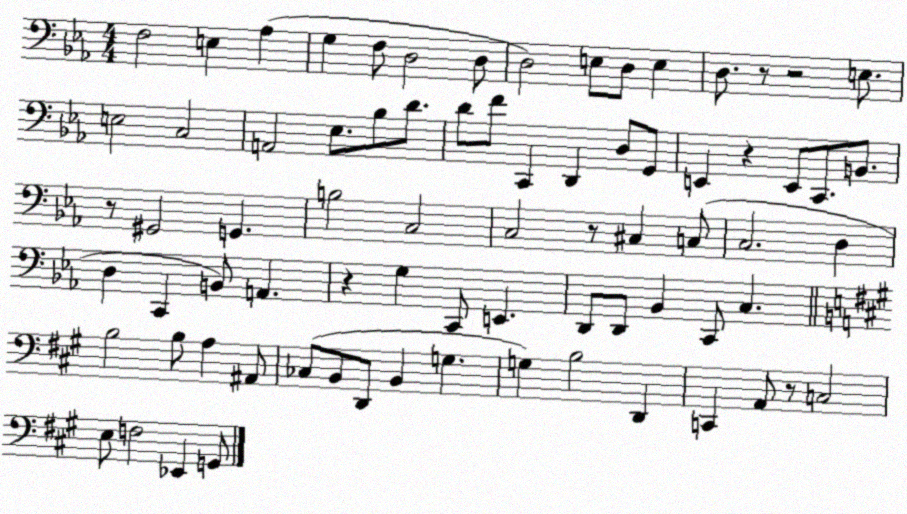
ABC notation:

X:1
T:
M:4/4
L:1/8
K:Eb clef=bass
F,4 =E,2 (A,2 | G,2 F, D,4 D, | D,4) =E, D, =E,2 | D,3/2 z z4 =E,3/2 |
=E,4 C,4 | =A,,4 E,3/2 B, D3/2 | D F C,,2 D,,2 D, G,, | =E,,2 z2 =E,, C,,3/2 =B,,3/2 |
z ^G,,4 =G,,3 | =B,4 C,4 | C,4 z ^C,2 (=C, | C,6 D,2 |
D,2 C,,2 =B,,) =A,,3 | z2 G,2 C,, =E,,3 | D,, D,, B,,2 C,, C,3 ||
K:A clef=bass
B,4 B, A,2 ^A,, | (_C, B,, D,, B,,2 =G,3 | =G,2) B,4 D,,2 | =C,,2 A,, z =C,4 |
E, =F,4 _E,,2 =G,, |]